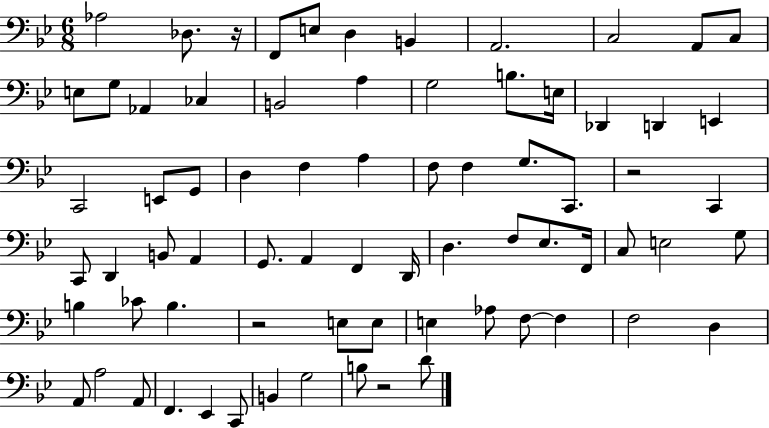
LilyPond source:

{
  \clef bass
  \numericTimeSignature
  \time 6/8
  \key bes \major
  aes2 des8. r16 | f,8 e8 d4 b,4 | a,2. | c2 a,8 c8 | \break e8 g8 aes,4 ces4 | b,2 a4 | g2 b8. e16 | des,4 d,4 e,4 | \break c,2 e,8 g,8 | d4 f4 a4 | f8 f4 g8. c,8. | r2 c,4 | \break c,8 d,4 b,8 a,4 | g,8. a,4 f,4 d,16 | d4. f8 ees8. f,16 | c8 e2 g8 | \break b4 ces'8 b4. | r2 e8 e8 | e4 aes8 f8~ f4 | f2 d4 | \break a,8 a2 a,8 | f,4. ees,4 c,8 | b,4 g2 | b8 r2 d'8 | \break \bar "|."
}